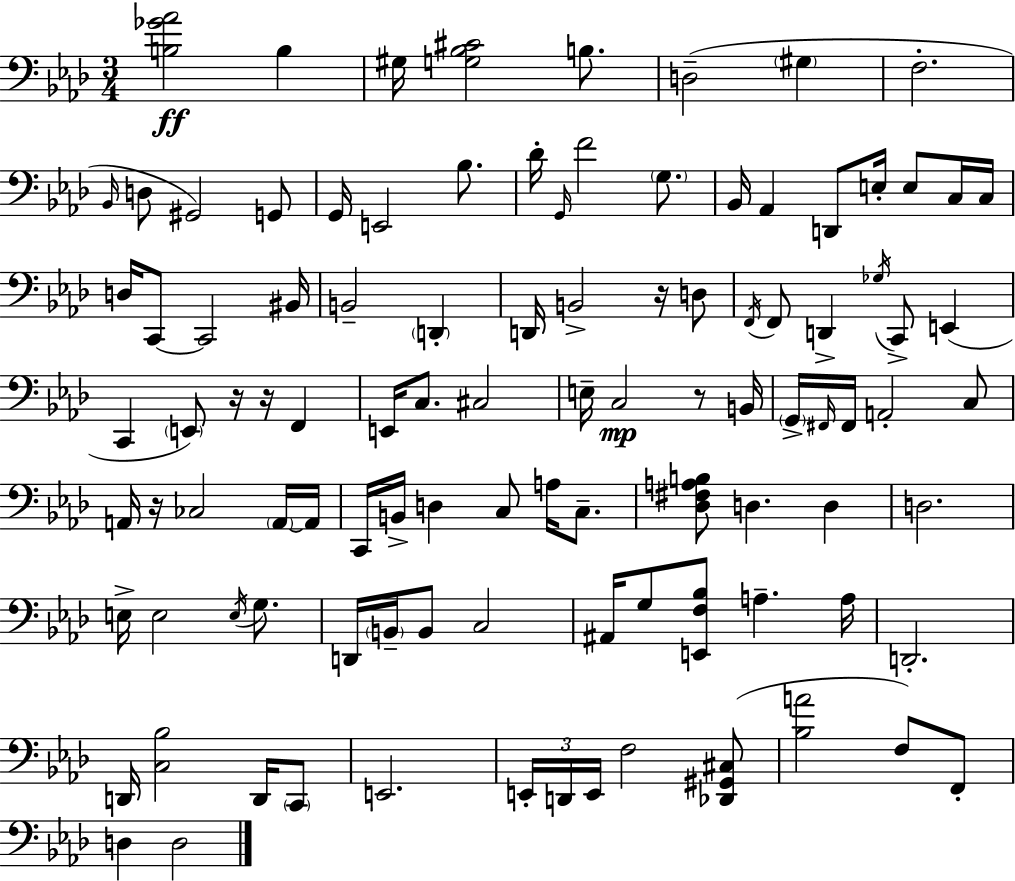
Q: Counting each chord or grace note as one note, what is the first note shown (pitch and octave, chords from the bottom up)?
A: [B3,Gb4,Ab4]